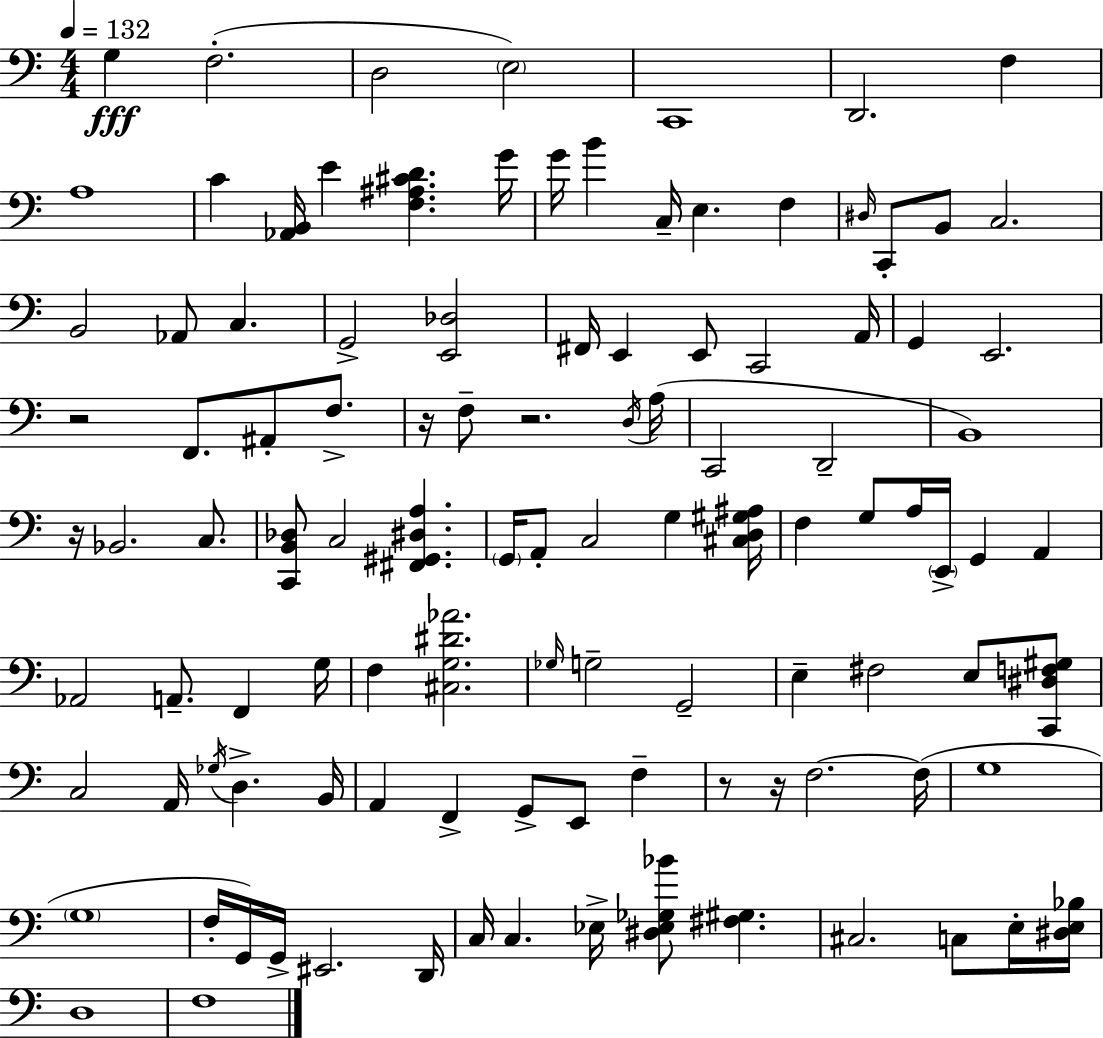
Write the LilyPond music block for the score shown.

{
  \clef bass
  \numericTimeSignature
  \time 4/4
  \key a \minor
  \tempo 4 = 132
  g4\fff f2.-.( | d2 \parenthesize e2) | c,1 | d,2. f4 | \break a1 | c'4 <aes, b,>16 e'4 <f ais cis' d'>4. g'16 | g'16 b'4 c16-- e4. f4 | \grace { dis16 } c,8-. b,8 c2. | \break b,2 aes,8 c4. | g,2-> <e, des>2 | fis,16 e,4 e,8 c,2 a,16 | g,4 e,2. | \break r2 f,8. ais,8-. f8.-> | r16 f8-- r2. \acciaccatura { d16 }( a16 | c,2 d,2-- | b,1) | \break r16 bes,2. c8. | <c, b, des>8 c2 <fis, gis, dis a>4. | \parenthesize g,16 a,8-. c2 g4 <cis d gis ais>16 | f4 g8 a16 \parenthesize e,16-> g,4 a,4 | \break aes,2 a,8.-- f,4 g16 | f4 <cis g dis' aes'>2. | \grace { ges16 } g2-- g,2-- | e4-- fis2 e8 <c, dis f gis>8 | \break c2 a,16 \acciaccatura { ges16 } d4.-> b,16 | a,4 f,4-> g,8-> e,8 f4-- | r8 r16 f2.~ f16( | g1 | \break \parenthesize g1 | f16-. g,16) g,16-> eis,2. d,16 | c16 c4. ees16-> <dis ees ges bes'>8 <fis gis>4. | cis2. c8 e16-. <dis e bes>16 | \break d1 | f1 | \bar "|."
}